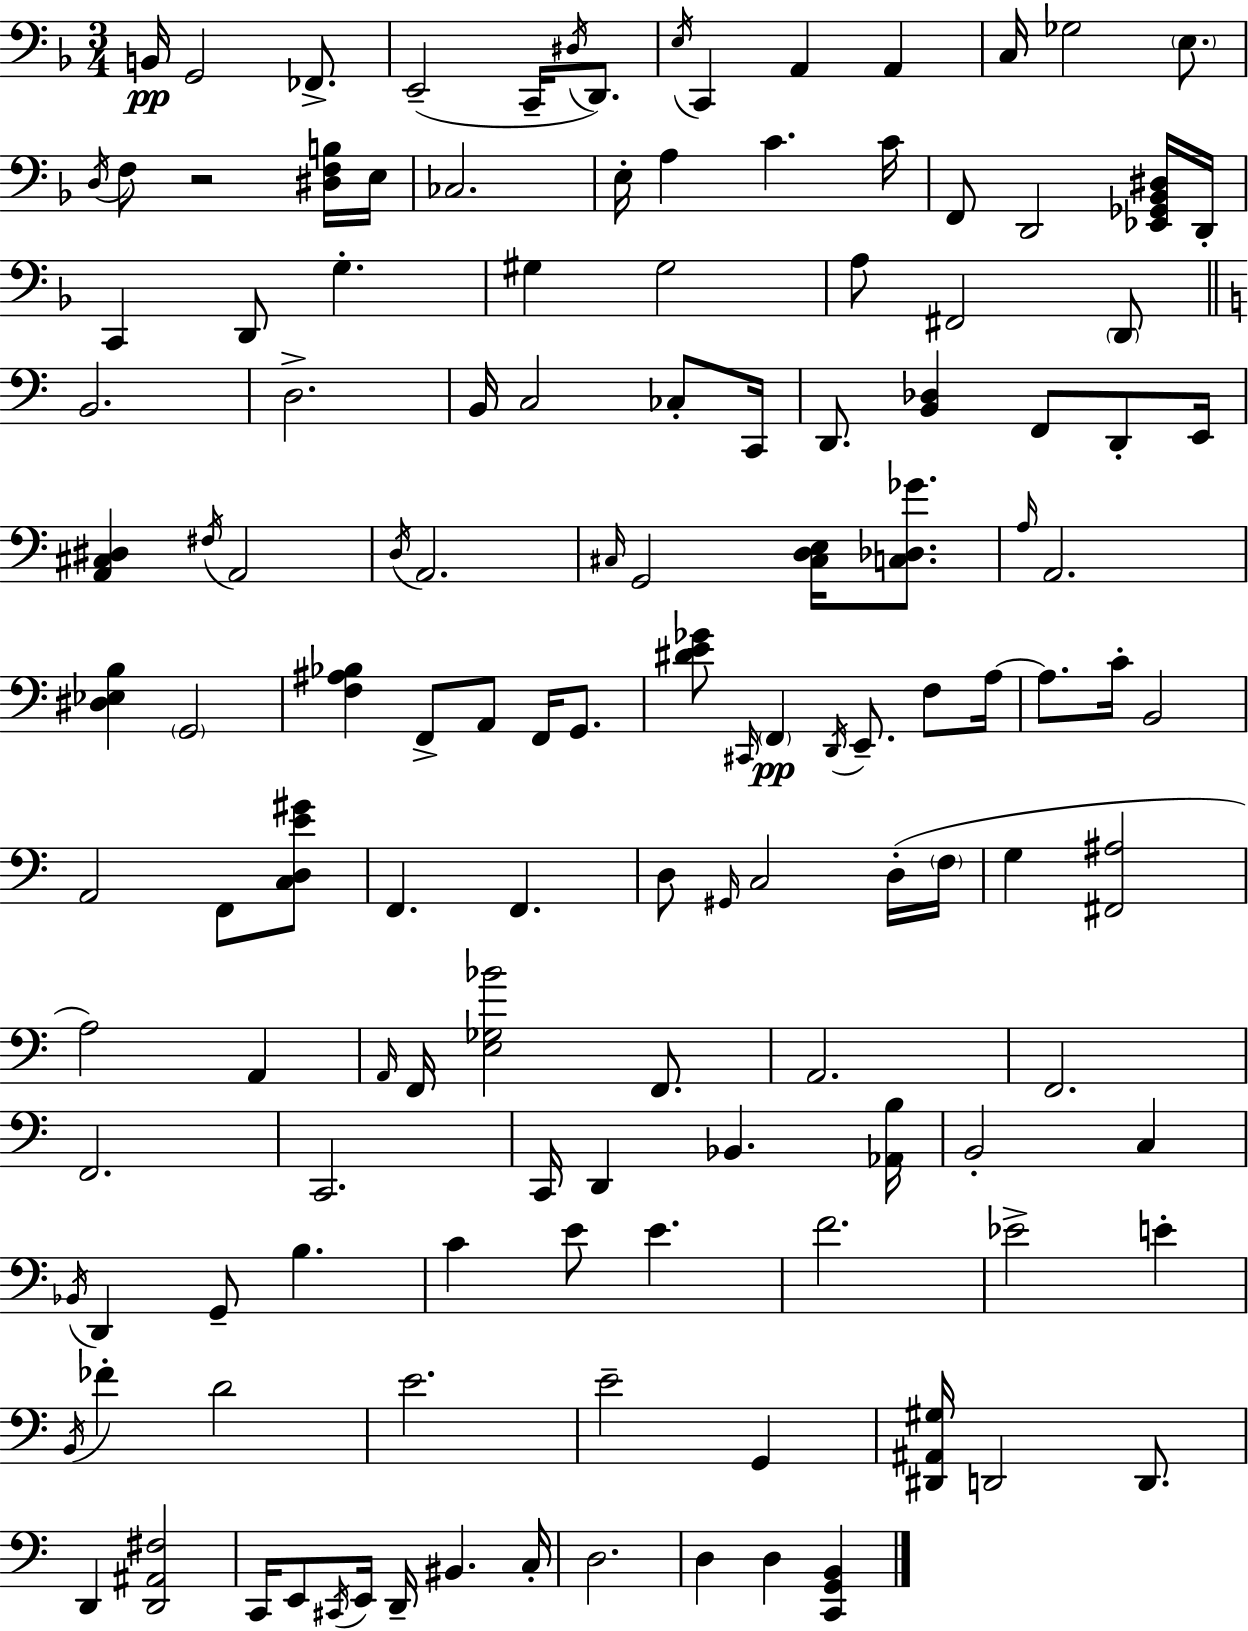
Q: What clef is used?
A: bass